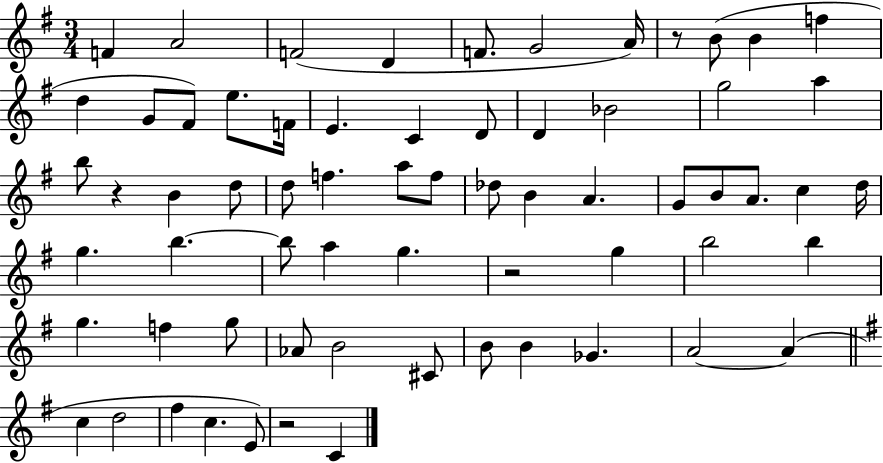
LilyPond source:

{
  \clef treble
  \numericTimeSignature
  \time 3/4
  \key g \major
  f'4 a'2 | f'2( d'4 | f'8. g'2 a'16) | r8 b'8( b'4 f''4 | \break d''4 g'8 fis'8) e''8. f'16 | e'4. c'4 d'8 | d'4 bes'2 | g''2 a''4 | \break b''8 r4 b'4 d''8 | d''8 f''4. a''8 f''8 | des''8 b'4 a'4. | g'8 b'8 a'8. c''4 d''16 | \break g''4. b''4.~ | b''8 a''4 g''4. | r2 g''4 | b''2 b''4 | \break g''4. f''4 g''8 | aes'8 b'2 cis'8 | b'8 b'4 ges'4. | a'2~ a'4( | \break \bar "||" \break \key g \major c''4 d''2 | fis''4 c''4. e'8) | r2 c'4 | \bar "|."
}